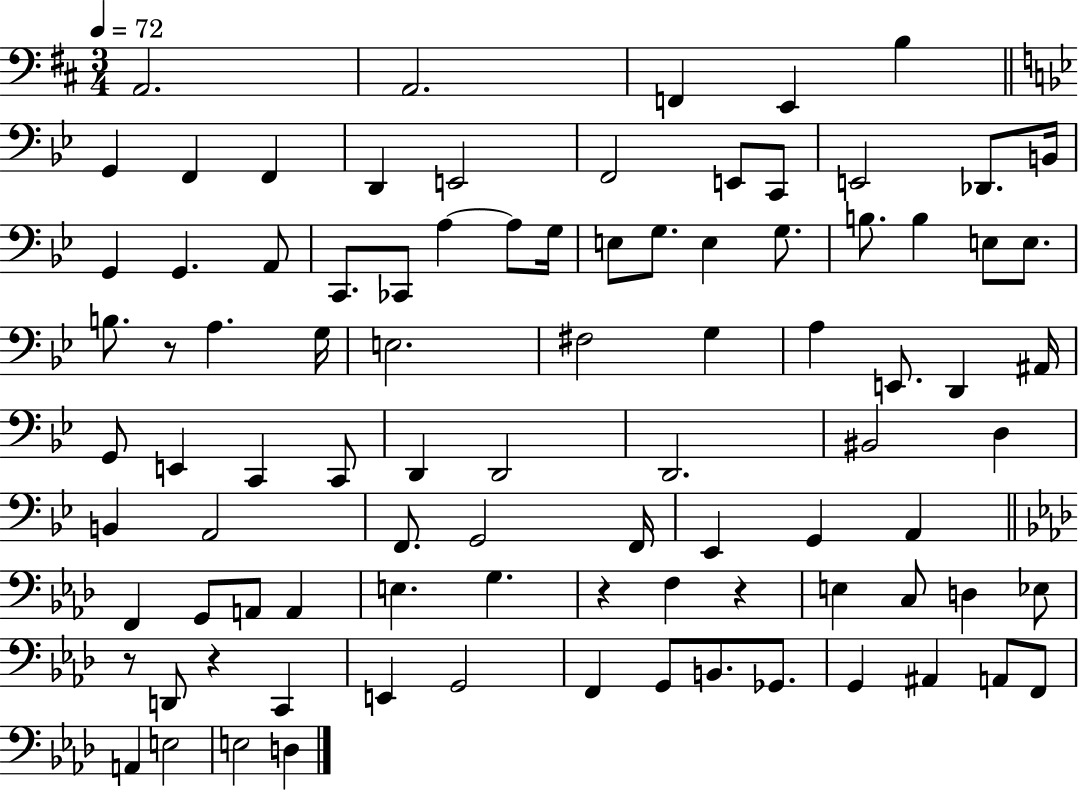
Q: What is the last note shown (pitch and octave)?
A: D3